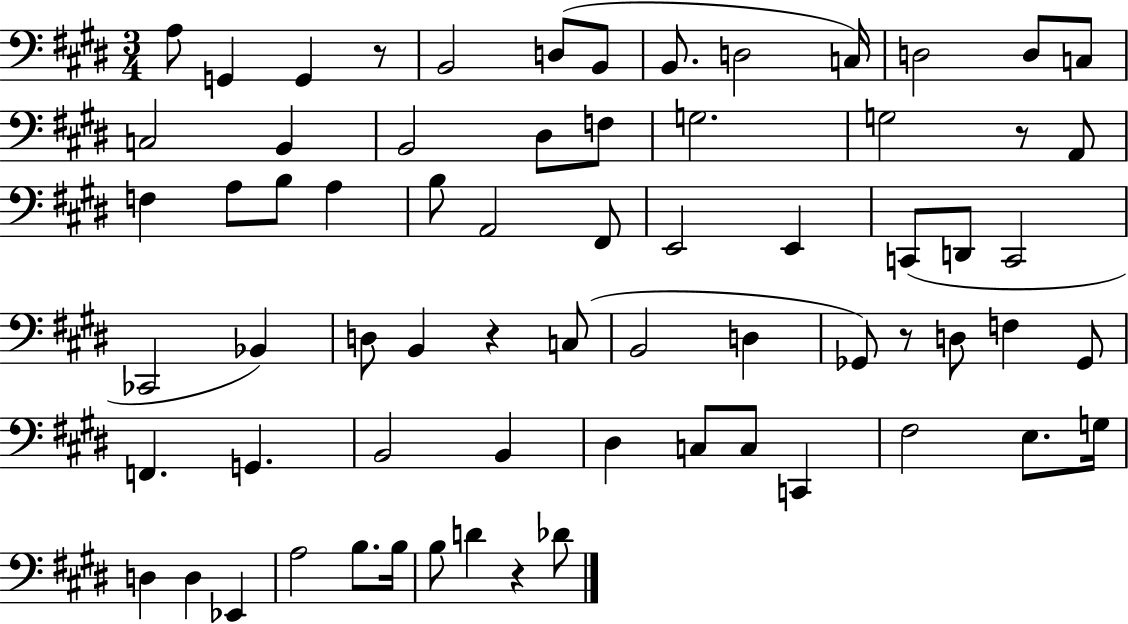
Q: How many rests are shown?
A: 5